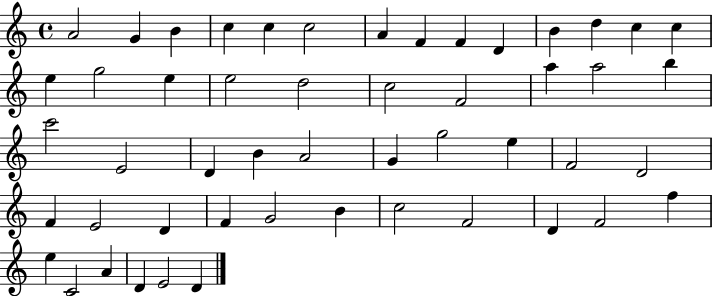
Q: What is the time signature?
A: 4/4